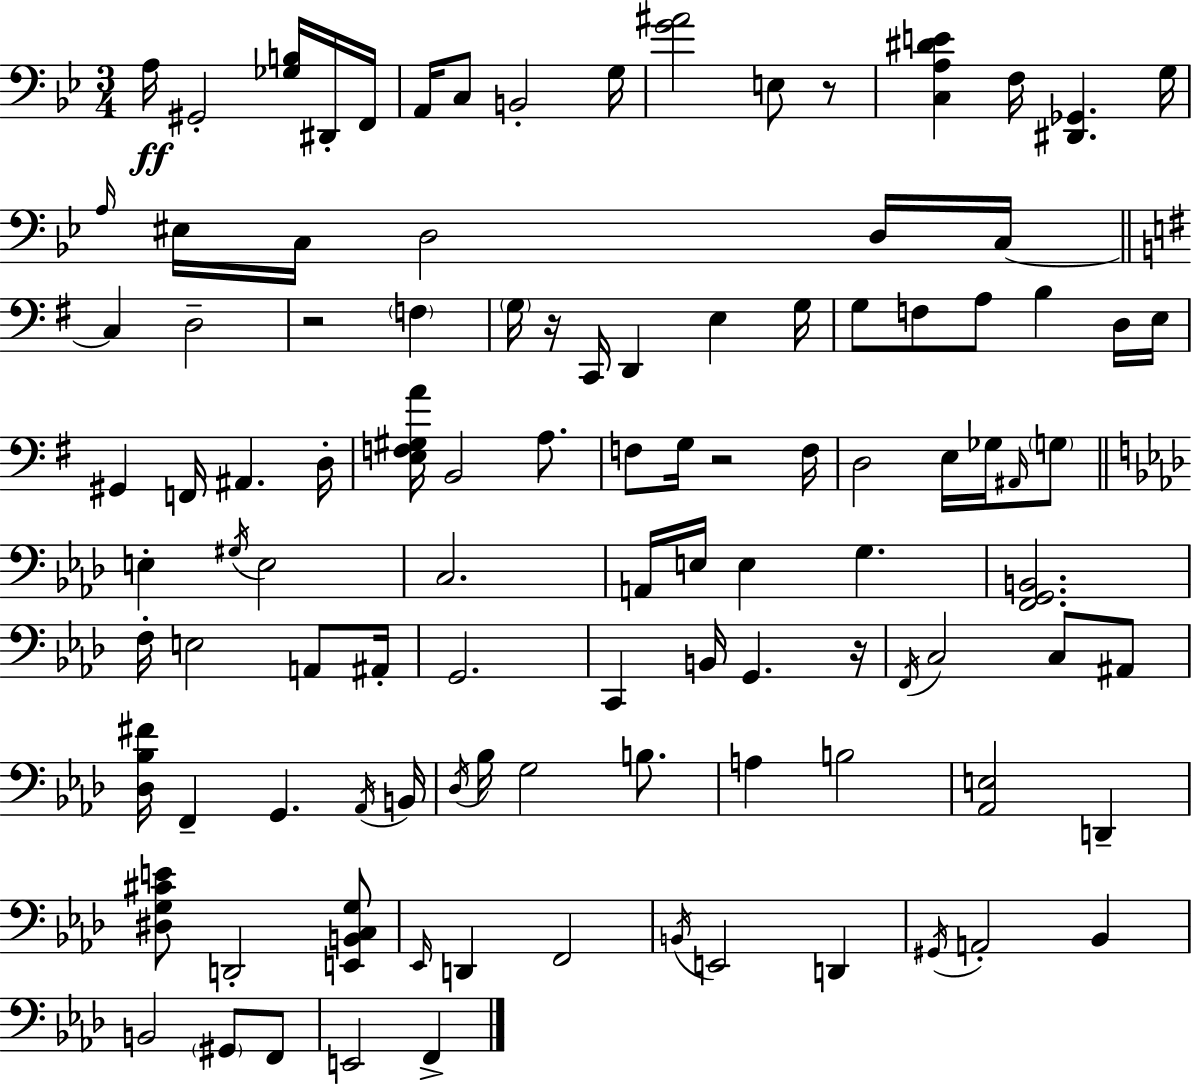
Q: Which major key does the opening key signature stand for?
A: Bb major